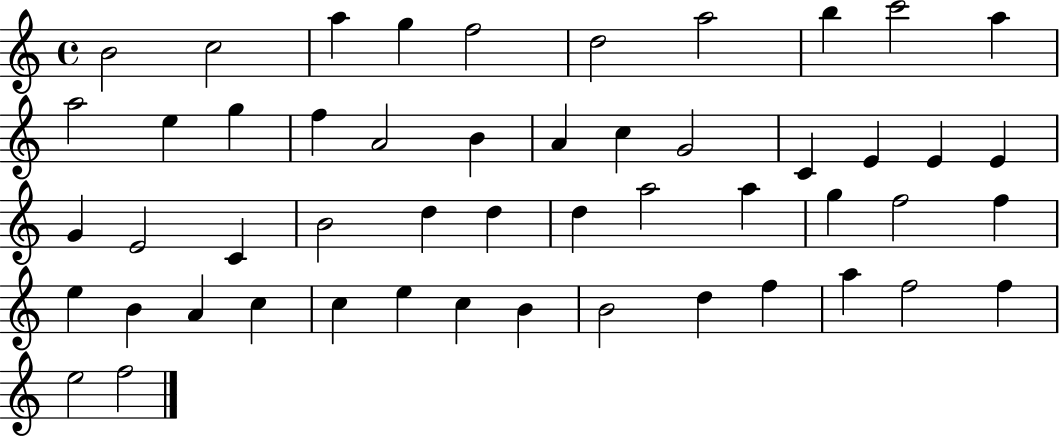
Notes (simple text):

B4/h C5/h A5/q G5/q F5/h D5/h A5/h B5/q C6/h A5/q A5/h E5/q G5/q F5/q A4/h B4/q A4/q C5/q G4/h C4/q E4/q E4/q E4/q G4/q E4/h C4/q B4/h D5/q D5/q D5/q A5/h A5/q G5/q F5/h F5/q E5/q B4/q A4/q C5/q C5/q E5/q C5/q B4/q B4/h D5/q F5/q A5/q F5/h F5/q E5/h F5/h